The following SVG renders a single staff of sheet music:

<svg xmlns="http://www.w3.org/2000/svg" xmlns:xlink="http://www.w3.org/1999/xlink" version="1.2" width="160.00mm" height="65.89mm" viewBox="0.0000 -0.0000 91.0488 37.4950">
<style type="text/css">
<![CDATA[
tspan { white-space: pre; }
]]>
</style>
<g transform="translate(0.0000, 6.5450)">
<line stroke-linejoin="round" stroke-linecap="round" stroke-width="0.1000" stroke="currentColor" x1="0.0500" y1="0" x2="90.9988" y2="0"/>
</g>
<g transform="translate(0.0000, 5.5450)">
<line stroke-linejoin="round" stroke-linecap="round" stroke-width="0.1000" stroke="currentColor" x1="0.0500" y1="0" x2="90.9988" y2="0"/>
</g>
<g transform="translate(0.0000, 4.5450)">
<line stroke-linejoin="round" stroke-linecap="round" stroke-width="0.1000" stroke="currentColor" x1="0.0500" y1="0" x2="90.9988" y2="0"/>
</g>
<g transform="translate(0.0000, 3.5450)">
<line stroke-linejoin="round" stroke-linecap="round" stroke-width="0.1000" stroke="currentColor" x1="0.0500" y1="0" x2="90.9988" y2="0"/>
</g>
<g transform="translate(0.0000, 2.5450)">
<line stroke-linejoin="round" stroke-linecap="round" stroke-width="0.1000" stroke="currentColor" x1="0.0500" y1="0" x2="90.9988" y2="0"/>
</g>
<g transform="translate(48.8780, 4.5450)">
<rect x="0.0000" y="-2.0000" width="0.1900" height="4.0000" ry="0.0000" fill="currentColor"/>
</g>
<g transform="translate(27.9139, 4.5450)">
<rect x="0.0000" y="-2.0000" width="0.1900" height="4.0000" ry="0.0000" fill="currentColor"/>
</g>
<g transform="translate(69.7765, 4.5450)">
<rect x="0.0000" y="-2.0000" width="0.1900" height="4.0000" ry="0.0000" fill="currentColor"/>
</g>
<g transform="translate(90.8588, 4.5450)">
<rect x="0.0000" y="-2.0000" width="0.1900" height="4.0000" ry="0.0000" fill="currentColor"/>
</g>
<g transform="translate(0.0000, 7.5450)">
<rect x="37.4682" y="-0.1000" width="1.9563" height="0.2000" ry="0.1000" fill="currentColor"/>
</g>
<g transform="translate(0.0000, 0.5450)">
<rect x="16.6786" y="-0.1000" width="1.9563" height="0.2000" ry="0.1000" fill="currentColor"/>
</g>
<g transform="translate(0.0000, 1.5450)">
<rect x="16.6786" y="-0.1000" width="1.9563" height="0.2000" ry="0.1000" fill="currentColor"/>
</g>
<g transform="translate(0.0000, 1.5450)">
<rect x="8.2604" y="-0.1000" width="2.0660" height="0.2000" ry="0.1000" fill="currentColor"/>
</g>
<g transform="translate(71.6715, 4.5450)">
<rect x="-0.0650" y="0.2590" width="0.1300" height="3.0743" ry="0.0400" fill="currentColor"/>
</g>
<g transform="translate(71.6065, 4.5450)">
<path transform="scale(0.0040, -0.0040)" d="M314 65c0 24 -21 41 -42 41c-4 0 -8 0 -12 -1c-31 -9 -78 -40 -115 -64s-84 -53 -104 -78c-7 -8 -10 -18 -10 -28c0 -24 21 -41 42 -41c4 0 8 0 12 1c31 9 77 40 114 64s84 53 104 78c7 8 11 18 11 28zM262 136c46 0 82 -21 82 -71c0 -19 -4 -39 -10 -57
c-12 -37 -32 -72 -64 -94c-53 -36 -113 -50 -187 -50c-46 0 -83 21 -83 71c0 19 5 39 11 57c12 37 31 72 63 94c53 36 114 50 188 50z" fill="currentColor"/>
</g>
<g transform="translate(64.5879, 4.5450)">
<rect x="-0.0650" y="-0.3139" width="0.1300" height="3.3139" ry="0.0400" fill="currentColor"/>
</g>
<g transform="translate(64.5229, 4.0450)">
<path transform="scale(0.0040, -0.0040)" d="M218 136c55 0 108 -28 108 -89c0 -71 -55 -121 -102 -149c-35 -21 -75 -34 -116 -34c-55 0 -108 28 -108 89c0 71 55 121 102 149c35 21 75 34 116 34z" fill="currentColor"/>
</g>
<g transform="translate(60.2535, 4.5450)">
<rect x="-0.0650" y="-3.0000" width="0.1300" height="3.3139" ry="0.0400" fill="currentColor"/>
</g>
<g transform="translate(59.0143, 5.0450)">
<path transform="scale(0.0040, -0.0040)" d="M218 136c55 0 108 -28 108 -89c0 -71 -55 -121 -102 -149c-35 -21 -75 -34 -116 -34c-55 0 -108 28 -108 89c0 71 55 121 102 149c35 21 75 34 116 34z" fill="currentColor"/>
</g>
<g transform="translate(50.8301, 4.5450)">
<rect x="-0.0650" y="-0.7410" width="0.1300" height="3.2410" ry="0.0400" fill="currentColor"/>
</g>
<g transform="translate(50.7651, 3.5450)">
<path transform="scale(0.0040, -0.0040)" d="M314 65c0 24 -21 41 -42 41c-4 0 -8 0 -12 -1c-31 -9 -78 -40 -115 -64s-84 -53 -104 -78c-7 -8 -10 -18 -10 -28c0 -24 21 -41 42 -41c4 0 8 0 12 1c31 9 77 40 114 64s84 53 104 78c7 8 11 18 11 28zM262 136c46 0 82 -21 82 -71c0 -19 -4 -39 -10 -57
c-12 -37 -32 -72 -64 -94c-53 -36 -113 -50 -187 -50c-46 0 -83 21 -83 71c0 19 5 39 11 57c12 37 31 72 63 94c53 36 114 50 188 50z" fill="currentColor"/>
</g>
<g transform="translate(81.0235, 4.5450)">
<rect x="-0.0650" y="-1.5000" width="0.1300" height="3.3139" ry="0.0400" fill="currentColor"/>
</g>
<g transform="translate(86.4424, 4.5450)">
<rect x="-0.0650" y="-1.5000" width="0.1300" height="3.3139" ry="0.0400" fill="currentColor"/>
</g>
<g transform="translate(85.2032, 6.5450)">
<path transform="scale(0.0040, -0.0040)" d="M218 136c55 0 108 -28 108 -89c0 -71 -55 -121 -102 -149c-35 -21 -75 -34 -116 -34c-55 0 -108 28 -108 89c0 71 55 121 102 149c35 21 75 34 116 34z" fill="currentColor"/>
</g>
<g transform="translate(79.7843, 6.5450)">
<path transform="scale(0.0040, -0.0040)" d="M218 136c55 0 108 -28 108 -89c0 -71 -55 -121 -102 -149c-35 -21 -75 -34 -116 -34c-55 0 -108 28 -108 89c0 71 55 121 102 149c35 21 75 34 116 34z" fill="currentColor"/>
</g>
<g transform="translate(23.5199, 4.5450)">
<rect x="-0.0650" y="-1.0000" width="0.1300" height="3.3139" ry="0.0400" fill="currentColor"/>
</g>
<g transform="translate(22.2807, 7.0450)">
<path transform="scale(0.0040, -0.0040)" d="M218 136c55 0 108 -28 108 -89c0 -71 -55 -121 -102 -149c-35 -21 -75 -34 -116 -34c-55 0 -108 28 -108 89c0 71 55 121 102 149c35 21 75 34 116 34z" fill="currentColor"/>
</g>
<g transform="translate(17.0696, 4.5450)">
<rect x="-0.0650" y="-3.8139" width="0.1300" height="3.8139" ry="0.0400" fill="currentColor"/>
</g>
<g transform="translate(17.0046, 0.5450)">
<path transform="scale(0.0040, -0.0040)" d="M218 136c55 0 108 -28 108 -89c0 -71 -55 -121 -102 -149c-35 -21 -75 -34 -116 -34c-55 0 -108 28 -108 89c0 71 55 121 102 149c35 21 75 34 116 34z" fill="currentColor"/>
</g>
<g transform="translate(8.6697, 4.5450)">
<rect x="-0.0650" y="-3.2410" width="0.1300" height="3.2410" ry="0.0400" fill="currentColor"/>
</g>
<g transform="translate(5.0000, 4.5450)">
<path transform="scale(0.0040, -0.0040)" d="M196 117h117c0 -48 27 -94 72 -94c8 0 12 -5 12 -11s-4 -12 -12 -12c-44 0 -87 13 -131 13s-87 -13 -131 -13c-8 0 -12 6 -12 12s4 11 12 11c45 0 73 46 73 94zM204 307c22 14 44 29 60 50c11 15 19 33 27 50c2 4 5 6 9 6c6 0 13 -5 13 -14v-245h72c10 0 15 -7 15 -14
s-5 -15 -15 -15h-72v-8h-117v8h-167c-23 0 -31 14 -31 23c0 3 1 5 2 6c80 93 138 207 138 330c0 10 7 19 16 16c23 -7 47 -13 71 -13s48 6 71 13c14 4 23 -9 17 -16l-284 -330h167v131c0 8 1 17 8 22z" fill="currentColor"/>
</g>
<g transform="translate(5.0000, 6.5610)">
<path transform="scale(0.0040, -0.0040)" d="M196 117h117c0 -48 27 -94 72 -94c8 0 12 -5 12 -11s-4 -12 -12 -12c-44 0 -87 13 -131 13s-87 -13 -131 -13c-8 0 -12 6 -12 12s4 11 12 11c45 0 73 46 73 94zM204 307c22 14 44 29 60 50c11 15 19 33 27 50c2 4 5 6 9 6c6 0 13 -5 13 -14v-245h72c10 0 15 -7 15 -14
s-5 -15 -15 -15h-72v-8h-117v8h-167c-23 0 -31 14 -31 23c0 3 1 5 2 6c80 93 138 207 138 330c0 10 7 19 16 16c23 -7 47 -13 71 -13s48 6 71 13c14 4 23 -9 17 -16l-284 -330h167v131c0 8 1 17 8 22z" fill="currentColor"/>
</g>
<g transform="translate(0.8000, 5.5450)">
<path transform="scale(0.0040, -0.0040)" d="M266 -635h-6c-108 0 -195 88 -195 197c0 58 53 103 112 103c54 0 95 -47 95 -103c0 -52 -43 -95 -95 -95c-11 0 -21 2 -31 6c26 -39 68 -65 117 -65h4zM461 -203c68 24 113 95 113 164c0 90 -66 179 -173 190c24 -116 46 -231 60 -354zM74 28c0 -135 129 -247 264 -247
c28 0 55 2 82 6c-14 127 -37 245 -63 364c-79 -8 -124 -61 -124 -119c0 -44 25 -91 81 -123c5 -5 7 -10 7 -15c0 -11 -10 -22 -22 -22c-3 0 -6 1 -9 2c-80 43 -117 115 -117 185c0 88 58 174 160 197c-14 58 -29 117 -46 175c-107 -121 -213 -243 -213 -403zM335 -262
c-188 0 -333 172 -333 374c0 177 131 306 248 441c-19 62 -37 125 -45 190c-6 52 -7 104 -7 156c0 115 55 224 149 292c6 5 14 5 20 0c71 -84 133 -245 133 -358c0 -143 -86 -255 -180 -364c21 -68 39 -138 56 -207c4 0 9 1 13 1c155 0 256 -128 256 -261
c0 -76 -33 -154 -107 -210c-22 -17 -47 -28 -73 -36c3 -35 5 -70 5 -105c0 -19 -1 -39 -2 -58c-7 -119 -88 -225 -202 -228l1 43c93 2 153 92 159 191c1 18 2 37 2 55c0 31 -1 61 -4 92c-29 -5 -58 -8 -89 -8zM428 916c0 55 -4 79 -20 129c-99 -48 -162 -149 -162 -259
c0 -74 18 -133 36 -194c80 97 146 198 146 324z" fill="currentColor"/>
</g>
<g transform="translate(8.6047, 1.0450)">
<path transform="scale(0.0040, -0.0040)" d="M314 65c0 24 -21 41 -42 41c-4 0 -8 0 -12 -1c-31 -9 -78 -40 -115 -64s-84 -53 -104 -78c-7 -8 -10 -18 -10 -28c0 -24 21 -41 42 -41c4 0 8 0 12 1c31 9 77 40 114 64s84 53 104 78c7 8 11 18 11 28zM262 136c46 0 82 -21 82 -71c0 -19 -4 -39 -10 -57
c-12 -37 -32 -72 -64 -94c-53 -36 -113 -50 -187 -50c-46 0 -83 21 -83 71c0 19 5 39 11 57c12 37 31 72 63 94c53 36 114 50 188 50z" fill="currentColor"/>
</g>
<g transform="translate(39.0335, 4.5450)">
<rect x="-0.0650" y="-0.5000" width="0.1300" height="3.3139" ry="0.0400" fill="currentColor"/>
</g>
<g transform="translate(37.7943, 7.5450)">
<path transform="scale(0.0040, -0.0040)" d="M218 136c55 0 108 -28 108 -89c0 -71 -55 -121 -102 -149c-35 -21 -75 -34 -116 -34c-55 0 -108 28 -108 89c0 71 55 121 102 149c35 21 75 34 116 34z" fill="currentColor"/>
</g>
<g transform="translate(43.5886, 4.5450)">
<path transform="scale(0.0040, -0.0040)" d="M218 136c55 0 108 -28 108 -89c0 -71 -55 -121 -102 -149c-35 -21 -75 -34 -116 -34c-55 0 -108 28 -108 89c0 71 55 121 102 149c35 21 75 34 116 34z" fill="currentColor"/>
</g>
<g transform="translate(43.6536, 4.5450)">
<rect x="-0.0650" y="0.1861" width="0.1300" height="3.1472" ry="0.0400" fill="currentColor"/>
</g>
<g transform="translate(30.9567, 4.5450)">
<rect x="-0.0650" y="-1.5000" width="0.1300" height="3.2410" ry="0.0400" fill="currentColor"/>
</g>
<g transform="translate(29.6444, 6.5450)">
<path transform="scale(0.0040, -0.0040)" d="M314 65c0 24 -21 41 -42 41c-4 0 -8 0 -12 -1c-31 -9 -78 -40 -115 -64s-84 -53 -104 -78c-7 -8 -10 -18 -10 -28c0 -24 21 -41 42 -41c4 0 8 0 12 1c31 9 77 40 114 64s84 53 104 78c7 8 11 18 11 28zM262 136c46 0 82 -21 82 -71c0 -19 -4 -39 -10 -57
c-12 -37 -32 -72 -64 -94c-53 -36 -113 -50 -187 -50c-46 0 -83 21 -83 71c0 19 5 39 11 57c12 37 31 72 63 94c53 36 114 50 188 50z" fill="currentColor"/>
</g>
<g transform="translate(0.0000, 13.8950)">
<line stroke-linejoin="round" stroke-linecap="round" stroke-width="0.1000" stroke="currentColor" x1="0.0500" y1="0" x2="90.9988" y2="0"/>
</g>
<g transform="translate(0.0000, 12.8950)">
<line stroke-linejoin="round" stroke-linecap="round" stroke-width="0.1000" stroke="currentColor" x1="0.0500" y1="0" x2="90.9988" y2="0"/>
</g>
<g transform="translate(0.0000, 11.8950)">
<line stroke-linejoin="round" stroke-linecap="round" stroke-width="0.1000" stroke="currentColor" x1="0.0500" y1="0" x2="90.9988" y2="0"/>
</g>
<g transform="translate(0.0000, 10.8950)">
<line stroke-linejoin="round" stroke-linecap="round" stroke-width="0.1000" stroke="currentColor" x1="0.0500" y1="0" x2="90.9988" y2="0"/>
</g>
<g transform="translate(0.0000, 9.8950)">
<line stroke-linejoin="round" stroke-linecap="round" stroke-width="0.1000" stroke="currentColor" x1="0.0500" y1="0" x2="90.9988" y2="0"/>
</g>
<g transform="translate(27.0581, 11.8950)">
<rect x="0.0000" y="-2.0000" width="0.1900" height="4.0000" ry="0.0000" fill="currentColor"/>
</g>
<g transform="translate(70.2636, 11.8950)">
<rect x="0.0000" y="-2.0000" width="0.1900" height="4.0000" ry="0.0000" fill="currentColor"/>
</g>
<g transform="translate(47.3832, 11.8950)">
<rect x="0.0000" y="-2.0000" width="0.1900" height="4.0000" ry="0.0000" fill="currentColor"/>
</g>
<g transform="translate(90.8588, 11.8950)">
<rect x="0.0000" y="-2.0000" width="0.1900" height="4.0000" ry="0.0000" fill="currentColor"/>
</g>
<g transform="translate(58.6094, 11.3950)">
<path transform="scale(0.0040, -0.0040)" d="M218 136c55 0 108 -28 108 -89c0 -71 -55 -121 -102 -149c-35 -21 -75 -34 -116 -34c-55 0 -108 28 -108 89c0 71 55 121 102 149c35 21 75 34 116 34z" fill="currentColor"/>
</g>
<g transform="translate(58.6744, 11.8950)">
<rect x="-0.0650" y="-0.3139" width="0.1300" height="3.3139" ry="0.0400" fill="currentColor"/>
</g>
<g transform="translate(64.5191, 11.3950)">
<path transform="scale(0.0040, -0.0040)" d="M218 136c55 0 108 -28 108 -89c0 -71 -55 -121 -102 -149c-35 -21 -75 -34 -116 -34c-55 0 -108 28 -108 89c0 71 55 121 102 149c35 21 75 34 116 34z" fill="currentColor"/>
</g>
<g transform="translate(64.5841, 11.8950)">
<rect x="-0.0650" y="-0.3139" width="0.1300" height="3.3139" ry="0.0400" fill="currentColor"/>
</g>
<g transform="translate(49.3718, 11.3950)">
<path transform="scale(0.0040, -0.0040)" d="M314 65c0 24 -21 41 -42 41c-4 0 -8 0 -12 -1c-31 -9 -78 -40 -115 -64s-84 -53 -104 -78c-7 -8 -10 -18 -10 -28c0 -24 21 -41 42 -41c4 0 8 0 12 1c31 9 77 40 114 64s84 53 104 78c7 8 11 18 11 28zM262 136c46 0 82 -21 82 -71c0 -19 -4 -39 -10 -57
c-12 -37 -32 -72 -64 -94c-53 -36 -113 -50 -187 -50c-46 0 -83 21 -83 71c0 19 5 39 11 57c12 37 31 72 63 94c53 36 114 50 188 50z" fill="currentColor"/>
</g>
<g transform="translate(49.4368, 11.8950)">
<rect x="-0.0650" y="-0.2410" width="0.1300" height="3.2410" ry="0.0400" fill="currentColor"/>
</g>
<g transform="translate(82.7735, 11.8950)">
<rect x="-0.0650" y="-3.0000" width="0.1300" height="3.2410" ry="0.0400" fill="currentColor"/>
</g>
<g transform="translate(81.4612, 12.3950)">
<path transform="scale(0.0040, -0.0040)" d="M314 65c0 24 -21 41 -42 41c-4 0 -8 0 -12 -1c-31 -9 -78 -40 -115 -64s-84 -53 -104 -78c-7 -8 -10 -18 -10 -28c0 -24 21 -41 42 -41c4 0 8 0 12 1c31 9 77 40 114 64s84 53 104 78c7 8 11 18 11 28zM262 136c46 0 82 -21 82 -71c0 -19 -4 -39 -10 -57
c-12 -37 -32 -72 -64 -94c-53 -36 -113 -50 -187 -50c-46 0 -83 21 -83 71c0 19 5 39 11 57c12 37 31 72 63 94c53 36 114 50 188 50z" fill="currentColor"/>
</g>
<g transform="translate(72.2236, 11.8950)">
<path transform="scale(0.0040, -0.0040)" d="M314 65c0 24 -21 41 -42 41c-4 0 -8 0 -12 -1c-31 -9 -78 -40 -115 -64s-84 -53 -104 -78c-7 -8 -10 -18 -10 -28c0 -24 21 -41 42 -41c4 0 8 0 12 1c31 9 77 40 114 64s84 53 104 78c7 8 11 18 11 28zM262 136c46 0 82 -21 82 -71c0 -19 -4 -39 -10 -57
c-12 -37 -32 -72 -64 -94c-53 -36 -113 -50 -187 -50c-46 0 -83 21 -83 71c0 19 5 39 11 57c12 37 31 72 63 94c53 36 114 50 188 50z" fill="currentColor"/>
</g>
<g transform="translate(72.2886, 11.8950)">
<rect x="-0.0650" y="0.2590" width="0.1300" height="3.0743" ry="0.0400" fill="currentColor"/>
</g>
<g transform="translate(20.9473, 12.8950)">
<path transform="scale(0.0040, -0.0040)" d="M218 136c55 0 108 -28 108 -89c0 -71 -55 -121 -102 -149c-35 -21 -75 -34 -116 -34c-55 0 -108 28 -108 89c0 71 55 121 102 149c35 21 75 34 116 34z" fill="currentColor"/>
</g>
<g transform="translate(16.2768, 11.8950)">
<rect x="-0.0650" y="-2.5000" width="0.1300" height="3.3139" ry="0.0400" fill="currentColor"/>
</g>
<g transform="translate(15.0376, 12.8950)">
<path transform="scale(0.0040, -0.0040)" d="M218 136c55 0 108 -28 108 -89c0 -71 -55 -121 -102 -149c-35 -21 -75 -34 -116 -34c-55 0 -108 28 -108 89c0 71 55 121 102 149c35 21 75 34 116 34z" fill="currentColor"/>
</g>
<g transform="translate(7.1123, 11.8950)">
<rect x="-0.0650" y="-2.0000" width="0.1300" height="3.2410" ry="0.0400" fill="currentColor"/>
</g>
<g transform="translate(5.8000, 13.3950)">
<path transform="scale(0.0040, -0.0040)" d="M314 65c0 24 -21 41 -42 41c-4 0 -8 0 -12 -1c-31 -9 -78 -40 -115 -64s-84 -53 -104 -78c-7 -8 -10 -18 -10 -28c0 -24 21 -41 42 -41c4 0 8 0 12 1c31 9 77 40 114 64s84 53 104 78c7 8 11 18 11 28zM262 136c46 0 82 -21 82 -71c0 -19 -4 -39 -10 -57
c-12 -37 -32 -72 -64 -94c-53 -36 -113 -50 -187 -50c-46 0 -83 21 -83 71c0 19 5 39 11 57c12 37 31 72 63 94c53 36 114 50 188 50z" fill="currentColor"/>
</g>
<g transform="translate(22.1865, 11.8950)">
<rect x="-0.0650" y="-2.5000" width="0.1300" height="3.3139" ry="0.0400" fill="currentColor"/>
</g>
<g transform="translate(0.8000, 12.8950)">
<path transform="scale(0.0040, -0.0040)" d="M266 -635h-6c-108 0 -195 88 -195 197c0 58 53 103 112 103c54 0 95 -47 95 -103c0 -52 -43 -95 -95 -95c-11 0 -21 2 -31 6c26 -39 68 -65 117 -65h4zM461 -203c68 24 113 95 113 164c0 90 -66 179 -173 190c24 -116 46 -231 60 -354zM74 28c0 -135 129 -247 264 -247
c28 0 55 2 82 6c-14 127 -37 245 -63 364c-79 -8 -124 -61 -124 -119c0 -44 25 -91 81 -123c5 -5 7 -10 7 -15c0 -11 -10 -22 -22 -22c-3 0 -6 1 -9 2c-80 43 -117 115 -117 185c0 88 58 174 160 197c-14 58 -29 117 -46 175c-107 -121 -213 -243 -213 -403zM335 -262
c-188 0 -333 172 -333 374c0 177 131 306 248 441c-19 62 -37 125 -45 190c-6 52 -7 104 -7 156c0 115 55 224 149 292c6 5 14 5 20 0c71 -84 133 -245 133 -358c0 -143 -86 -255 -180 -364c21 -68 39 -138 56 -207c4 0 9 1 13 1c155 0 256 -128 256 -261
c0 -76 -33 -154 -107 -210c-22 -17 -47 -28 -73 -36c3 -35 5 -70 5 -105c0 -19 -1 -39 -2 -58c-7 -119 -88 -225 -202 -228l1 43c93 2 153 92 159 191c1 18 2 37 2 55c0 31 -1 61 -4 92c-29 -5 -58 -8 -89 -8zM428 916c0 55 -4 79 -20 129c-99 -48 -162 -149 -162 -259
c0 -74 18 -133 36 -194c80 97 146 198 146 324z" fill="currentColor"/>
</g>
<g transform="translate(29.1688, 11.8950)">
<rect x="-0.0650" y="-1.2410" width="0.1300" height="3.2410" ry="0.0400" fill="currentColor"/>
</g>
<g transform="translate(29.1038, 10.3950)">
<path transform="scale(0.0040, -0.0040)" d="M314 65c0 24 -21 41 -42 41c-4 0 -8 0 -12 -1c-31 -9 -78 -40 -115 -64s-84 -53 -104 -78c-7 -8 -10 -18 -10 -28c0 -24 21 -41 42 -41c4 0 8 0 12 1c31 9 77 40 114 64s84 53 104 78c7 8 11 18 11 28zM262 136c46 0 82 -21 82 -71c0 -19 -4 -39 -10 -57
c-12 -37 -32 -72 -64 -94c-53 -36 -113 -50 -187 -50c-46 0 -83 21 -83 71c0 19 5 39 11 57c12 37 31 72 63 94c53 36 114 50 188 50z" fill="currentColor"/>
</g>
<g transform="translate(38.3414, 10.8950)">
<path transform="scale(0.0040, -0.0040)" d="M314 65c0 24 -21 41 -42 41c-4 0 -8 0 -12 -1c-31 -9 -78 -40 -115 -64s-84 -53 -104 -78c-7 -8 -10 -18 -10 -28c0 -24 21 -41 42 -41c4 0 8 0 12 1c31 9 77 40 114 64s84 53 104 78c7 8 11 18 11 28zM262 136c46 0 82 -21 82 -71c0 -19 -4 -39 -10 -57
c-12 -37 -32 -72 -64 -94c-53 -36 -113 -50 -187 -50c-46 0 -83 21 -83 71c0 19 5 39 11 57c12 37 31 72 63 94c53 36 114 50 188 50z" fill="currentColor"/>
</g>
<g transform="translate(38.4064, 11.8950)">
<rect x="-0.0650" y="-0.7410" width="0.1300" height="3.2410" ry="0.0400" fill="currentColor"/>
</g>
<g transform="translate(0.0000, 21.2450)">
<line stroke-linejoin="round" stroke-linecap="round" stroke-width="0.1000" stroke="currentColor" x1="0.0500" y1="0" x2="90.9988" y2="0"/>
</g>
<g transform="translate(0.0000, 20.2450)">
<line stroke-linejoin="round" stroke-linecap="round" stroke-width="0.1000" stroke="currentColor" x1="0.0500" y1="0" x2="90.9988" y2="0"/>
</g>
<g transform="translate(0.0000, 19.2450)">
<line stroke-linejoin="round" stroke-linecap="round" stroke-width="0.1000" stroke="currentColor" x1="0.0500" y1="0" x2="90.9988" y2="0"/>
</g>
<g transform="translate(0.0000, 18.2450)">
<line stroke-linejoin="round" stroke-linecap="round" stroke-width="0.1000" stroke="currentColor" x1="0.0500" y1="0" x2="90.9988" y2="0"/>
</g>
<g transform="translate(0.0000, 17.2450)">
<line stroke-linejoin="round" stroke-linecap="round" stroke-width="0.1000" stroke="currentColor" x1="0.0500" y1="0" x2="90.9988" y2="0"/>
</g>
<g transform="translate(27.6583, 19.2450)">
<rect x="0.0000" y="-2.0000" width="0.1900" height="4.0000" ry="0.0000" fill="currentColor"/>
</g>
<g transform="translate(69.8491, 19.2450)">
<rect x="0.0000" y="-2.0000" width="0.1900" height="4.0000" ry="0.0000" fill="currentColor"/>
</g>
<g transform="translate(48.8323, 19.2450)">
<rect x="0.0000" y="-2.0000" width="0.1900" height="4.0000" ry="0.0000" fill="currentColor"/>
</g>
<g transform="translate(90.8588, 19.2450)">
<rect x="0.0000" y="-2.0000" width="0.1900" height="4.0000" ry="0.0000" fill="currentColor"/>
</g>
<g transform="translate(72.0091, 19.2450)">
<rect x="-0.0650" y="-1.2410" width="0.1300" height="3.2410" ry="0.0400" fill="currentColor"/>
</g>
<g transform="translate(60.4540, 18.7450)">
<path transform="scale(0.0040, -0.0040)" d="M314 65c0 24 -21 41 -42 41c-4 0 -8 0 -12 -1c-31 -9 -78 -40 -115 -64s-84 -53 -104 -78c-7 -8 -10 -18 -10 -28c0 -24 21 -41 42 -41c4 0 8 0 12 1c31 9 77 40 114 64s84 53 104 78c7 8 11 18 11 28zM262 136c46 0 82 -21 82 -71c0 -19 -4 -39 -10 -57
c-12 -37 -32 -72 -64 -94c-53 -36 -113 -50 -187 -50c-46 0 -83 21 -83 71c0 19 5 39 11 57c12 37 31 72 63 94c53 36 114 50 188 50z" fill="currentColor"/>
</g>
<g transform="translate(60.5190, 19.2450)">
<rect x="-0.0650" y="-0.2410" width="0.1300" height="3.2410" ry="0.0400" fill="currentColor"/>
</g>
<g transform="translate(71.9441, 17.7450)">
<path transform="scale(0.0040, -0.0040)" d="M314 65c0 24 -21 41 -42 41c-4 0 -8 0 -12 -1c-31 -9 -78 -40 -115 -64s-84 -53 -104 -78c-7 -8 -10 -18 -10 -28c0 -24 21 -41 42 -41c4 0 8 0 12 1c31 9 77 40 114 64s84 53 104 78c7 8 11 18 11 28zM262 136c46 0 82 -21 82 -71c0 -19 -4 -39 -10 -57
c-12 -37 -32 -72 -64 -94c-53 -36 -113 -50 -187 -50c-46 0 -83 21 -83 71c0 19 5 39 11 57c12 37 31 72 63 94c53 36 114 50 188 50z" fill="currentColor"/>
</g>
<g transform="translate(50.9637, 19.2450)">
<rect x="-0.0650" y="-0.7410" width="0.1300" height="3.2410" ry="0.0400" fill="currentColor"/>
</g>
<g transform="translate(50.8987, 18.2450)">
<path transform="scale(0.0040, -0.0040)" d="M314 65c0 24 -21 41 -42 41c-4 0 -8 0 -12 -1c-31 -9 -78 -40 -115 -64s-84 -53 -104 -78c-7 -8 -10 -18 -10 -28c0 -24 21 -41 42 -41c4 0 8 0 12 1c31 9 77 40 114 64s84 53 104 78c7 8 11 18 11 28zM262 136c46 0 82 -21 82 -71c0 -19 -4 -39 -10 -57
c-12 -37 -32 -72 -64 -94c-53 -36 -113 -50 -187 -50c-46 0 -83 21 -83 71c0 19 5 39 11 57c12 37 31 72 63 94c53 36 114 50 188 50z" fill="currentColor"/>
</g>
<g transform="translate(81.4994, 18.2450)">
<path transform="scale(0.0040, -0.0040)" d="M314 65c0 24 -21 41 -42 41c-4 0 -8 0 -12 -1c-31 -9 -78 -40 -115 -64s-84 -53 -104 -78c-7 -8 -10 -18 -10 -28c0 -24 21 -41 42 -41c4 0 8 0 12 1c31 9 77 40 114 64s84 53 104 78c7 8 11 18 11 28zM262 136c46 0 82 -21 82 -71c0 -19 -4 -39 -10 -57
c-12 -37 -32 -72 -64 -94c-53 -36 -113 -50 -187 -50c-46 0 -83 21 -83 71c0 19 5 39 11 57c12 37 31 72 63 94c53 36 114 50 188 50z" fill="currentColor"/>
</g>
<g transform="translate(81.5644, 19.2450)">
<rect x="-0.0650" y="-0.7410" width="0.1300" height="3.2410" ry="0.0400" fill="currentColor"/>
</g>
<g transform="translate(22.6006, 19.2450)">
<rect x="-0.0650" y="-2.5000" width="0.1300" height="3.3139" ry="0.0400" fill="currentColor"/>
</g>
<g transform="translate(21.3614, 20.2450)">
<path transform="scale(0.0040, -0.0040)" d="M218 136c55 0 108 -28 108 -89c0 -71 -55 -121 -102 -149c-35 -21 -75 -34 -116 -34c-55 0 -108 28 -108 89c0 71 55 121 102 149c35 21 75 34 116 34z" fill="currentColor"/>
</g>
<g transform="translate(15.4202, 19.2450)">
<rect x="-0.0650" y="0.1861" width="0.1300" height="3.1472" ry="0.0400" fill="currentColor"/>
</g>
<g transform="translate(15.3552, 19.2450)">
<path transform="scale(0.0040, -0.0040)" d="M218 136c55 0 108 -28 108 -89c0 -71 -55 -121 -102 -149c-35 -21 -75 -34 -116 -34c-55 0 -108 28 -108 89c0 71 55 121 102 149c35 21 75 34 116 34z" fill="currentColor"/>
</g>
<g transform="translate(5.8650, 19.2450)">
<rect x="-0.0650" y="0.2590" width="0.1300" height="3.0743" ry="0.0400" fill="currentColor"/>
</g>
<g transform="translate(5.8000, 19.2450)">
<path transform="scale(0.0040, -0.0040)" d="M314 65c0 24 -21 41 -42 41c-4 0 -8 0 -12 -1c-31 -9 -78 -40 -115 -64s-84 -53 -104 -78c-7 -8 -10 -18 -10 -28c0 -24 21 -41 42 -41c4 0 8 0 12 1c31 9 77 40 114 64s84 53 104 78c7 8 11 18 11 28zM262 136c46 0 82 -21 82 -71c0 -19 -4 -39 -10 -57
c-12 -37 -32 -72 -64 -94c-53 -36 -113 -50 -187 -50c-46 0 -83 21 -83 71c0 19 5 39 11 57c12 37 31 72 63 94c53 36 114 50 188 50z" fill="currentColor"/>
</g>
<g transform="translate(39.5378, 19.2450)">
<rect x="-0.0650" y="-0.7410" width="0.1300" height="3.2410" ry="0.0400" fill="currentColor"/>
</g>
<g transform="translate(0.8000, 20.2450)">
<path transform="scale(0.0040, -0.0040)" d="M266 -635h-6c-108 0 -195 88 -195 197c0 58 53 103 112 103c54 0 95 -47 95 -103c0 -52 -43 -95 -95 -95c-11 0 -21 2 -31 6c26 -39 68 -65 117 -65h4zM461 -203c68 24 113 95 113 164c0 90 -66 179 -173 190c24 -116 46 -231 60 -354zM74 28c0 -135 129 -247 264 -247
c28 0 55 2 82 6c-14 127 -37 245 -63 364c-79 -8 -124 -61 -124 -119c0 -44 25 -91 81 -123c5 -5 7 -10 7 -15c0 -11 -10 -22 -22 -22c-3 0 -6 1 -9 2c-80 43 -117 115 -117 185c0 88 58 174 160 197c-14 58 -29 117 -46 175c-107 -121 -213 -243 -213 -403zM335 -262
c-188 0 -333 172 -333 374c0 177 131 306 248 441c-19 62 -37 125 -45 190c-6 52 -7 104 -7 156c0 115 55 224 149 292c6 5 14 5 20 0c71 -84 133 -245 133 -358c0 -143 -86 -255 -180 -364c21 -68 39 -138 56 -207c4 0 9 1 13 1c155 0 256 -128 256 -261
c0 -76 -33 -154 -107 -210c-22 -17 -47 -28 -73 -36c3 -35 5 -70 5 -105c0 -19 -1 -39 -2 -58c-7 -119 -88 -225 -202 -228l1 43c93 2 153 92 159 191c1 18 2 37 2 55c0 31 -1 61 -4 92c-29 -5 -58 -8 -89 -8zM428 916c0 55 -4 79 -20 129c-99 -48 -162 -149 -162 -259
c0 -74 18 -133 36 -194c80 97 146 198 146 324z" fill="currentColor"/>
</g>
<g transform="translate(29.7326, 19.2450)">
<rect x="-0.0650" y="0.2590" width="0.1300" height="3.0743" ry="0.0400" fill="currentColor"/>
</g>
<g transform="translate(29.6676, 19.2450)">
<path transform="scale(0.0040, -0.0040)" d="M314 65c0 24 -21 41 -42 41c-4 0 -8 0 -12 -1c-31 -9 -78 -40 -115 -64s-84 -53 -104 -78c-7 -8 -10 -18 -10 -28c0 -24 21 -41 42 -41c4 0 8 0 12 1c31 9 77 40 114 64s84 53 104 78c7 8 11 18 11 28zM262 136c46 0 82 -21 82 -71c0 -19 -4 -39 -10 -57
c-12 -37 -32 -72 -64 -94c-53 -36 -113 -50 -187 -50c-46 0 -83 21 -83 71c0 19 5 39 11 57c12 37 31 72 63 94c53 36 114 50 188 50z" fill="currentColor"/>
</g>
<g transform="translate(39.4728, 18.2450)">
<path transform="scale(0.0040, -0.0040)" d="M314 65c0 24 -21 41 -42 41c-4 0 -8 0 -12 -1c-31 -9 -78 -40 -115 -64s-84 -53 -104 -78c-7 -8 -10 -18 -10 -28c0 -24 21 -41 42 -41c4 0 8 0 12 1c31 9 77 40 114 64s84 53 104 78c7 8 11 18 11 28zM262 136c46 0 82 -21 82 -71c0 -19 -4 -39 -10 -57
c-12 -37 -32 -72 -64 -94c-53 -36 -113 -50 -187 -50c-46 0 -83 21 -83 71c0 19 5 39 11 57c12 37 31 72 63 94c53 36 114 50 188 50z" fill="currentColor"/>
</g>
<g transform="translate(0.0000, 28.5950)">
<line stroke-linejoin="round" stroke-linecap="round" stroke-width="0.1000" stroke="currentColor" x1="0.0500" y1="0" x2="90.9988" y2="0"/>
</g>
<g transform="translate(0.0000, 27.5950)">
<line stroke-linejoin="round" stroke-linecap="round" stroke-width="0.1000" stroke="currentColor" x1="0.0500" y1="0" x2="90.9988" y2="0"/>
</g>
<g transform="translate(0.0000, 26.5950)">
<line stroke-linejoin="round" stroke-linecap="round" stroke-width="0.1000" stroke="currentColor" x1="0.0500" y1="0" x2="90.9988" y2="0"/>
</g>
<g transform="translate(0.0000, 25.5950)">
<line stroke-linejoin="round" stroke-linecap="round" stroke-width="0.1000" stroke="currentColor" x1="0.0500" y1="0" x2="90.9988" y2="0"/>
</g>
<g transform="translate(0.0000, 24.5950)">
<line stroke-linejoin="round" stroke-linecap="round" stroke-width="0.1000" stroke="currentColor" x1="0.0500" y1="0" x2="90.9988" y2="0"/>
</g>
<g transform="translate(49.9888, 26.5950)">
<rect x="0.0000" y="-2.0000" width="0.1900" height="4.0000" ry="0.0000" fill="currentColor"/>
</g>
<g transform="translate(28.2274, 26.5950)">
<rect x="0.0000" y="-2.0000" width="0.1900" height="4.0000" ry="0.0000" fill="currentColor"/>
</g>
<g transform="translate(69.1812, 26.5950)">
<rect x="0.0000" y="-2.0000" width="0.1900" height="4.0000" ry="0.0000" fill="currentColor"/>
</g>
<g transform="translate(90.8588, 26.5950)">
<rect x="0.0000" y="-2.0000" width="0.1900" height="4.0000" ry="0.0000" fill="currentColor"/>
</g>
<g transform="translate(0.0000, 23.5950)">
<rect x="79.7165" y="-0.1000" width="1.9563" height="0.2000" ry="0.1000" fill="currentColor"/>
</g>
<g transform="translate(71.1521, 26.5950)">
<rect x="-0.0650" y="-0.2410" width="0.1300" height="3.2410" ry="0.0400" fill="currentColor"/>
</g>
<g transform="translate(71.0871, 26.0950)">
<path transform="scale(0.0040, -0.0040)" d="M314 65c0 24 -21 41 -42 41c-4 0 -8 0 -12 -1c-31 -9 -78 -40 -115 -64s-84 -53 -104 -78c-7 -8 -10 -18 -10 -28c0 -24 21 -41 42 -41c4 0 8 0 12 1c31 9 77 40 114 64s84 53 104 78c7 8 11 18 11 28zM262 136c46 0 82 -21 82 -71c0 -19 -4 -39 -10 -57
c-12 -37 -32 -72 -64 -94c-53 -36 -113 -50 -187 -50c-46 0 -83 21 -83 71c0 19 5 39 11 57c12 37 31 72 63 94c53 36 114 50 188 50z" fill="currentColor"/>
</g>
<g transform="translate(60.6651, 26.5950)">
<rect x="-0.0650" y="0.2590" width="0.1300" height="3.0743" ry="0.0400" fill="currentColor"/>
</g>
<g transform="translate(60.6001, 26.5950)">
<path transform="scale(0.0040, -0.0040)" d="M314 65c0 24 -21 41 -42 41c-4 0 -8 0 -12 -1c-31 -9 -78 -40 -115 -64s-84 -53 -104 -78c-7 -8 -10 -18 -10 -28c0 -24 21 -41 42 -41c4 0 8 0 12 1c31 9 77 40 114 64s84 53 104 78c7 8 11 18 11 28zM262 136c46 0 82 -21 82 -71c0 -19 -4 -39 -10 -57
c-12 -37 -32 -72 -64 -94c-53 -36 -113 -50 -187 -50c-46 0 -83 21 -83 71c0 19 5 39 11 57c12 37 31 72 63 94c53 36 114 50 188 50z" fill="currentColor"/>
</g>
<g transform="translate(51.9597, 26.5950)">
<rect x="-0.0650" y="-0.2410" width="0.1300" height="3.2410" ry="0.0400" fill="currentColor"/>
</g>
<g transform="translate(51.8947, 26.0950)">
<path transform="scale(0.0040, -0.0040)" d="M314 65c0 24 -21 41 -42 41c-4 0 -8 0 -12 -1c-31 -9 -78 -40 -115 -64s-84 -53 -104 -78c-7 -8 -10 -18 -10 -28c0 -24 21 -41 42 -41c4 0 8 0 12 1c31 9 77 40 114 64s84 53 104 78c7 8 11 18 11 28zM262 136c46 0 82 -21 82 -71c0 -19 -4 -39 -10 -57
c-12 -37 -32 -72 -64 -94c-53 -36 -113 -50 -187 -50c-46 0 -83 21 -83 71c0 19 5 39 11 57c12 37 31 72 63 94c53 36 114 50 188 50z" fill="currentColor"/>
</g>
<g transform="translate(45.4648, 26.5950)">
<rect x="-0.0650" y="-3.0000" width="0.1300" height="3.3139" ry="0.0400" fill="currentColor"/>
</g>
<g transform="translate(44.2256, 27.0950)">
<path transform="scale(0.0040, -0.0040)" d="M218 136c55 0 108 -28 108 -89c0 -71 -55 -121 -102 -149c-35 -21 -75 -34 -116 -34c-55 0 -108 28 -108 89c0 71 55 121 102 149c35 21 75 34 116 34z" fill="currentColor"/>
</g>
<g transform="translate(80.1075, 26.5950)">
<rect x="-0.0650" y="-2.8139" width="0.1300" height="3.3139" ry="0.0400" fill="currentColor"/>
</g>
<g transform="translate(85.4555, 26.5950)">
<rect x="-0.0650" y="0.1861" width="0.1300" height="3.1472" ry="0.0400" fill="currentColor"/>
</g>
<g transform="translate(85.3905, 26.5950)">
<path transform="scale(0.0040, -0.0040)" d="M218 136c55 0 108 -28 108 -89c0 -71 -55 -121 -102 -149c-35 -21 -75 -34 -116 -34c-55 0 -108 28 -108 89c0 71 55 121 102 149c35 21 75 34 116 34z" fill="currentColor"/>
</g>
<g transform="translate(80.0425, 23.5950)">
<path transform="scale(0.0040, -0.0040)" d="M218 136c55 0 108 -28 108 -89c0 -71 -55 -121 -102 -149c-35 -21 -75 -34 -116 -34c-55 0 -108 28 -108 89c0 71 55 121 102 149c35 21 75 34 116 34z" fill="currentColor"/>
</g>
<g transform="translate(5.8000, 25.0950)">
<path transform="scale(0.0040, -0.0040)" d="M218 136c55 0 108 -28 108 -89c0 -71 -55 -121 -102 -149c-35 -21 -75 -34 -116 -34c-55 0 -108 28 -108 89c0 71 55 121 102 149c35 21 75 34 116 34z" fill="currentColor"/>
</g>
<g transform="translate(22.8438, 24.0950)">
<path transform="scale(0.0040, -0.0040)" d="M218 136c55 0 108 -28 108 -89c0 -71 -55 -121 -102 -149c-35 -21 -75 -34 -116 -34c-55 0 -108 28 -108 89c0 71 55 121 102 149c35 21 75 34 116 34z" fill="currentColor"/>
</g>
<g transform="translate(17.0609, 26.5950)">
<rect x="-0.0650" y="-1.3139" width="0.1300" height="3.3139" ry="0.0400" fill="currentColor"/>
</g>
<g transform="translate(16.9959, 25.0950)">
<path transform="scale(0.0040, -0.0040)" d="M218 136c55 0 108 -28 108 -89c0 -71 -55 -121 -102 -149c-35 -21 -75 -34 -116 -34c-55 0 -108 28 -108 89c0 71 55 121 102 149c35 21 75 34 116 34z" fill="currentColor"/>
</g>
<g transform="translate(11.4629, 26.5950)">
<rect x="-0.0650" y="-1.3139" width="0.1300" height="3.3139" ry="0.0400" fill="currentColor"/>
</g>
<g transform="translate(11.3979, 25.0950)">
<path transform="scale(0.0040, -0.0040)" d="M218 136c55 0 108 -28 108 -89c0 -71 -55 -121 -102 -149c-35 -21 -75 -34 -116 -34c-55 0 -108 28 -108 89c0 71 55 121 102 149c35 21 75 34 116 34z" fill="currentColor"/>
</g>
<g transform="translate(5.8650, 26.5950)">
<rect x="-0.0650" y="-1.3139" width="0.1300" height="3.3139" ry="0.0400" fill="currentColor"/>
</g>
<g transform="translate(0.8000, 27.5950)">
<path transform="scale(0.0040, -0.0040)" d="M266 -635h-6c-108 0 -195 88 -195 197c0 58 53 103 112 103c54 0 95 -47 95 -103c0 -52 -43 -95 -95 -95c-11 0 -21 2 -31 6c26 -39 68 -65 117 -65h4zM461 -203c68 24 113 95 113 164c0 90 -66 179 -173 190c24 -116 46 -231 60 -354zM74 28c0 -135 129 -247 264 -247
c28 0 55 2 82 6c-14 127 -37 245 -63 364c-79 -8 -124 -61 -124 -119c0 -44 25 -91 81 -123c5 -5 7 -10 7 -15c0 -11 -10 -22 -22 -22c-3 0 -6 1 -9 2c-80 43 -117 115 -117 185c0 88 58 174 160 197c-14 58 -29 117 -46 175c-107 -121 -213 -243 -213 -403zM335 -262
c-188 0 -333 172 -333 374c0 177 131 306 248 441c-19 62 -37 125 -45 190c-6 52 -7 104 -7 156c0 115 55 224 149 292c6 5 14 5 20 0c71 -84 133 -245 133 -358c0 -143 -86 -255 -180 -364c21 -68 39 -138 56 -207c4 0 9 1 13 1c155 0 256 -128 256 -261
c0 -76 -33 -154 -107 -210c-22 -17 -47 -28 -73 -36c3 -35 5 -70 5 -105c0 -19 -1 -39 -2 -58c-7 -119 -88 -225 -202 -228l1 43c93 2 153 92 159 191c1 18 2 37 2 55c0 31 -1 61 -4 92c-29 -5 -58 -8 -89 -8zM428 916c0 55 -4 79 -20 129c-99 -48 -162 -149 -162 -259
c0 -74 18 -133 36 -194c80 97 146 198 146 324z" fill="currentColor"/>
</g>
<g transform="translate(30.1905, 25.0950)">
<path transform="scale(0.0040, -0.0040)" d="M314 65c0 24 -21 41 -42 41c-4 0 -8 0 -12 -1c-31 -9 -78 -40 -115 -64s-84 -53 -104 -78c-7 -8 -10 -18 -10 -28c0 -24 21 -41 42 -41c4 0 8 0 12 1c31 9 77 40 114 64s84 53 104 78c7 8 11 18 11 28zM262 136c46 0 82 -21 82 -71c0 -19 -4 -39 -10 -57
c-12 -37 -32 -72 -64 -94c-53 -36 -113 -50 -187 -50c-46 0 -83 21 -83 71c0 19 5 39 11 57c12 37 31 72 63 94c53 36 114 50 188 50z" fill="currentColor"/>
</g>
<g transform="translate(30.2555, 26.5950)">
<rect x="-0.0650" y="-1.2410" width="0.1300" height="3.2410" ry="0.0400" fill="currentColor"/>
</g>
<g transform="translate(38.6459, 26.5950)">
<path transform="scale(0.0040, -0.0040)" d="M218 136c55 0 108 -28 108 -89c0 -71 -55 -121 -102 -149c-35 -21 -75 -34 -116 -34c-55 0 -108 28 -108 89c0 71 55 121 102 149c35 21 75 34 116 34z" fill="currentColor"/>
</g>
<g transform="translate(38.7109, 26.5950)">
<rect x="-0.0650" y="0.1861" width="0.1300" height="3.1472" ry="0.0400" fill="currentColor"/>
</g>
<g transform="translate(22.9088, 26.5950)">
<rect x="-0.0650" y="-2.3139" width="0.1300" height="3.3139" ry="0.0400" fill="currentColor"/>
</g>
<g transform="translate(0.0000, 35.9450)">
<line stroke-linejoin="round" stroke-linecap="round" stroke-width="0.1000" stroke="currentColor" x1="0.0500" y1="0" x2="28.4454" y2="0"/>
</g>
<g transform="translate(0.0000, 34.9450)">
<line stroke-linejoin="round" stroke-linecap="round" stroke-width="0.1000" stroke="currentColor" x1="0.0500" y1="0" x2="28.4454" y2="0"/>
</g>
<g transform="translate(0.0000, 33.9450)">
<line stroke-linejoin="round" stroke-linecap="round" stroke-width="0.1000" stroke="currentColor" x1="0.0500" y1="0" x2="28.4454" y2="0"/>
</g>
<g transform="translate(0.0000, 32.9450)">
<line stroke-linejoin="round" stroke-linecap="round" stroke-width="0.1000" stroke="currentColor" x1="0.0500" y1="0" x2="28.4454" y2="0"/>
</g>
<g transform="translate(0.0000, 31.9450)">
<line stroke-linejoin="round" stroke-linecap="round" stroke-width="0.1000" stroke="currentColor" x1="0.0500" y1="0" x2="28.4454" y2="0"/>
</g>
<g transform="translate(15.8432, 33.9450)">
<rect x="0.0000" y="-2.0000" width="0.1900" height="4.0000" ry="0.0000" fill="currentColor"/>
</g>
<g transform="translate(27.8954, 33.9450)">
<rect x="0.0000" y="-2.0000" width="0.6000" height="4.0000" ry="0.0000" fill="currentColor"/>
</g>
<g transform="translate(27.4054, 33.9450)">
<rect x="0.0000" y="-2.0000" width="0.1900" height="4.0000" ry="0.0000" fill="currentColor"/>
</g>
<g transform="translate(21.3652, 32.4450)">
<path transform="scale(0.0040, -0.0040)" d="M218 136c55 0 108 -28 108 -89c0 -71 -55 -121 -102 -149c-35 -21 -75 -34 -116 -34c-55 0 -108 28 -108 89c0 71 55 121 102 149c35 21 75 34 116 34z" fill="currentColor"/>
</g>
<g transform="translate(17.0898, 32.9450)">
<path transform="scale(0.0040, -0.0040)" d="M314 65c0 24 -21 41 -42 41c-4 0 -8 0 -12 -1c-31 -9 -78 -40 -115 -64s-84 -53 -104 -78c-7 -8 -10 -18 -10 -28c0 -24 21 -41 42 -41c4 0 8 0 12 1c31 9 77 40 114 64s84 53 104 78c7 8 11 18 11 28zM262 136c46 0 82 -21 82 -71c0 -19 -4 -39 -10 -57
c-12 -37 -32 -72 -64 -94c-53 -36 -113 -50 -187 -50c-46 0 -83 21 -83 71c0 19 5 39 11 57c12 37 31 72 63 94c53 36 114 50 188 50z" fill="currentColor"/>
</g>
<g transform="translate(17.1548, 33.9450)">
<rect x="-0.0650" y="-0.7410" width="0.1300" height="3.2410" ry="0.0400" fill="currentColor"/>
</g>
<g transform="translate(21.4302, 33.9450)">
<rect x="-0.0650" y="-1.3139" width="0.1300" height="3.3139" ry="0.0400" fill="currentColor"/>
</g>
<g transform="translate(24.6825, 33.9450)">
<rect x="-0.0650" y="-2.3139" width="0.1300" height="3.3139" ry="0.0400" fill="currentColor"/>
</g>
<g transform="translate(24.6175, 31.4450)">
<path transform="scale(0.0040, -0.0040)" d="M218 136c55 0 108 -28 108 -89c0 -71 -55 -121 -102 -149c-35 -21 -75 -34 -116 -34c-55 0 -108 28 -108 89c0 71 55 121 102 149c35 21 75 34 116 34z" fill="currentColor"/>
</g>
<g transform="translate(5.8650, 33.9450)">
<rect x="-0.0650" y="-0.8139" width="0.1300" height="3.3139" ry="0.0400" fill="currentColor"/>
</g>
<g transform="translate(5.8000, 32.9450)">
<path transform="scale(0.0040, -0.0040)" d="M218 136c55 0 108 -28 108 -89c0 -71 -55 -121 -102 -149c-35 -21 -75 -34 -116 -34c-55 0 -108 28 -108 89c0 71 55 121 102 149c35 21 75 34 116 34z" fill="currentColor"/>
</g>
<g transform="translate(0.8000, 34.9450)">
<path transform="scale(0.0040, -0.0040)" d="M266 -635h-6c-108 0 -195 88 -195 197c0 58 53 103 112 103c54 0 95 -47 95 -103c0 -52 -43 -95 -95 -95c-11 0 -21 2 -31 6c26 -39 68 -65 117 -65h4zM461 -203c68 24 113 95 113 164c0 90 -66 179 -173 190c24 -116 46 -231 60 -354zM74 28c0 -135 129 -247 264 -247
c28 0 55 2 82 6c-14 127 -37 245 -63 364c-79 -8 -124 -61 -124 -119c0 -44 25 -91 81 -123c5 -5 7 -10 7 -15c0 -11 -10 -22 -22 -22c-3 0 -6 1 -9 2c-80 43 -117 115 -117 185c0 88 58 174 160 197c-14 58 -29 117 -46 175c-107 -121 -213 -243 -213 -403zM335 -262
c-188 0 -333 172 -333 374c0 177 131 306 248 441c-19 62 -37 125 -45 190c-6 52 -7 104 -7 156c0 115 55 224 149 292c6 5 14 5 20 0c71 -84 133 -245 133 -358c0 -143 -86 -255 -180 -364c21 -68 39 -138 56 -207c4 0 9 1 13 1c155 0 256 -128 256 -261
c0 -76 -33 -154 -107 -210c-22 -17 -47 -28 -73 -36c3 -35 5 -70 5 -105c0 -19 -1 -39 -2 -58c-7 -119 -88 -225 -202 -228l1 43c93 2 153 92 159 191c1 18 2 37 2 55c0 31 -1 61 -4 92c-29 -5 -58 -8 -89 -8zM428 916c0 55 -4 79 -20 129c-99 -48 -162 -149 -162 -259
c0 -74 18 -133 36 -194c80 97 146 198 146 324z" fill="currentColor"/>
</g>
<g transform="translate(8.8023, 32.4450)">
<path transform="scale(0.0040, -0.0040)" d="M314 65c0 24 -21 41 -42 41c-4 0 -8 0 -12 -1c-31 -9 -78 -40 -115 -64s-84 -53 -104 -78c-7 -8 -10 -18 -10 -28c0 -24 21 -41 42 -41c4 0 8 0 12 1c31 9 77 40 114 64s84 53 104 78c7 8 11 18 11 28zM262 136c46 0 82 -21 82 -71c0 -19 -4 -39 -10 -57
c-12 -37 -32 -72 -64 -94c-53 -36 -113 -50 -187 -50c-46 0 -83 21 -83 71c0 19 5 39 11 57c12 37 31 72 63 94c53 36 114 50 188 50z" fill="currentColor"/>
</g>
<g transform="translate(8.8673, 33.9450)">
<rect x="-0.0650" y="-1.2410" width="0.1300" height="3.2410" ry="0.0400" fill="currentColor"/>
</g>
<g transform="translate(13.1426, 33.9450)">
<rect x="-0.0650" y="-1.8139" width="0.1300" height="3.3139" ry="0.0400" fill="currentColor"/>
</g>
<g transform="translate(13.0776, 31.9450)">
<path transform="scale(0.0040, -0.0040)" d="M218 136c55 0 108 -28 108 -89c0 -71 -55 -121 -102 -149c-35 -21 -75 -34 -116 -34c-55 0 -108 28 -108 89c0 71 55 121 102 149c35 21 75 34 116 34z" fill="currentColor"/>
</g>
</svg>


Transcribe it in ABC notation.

X:1
T:
M:4/4
L:1/8
K:C
b4 c'2 D2 | E4 C2 B2 | d4 A2 c2 | B4 E2 E2 |
F4 G2 G2 | e4 d4 | c4 c2 c2 | B4 A4 |
B4 B2 G2 | B4 d4 | d4 c4 | e4 d4 |
e2 e2 e2 g2 | e4 B2 A2 | c4 B4 | c4 a2 B2 |
d2 e4 f2 | d4 e2 g2 |]